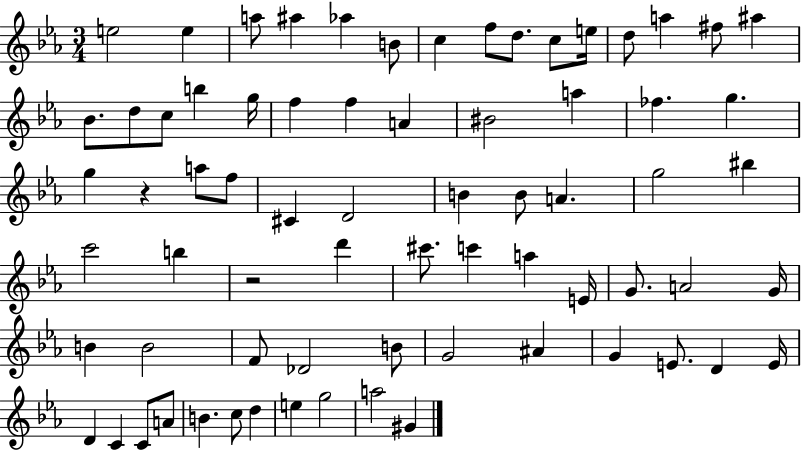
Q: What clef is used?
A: treble